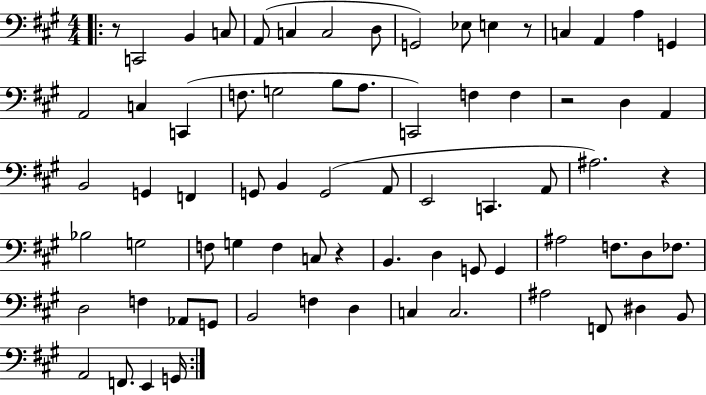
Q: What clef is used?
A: bass